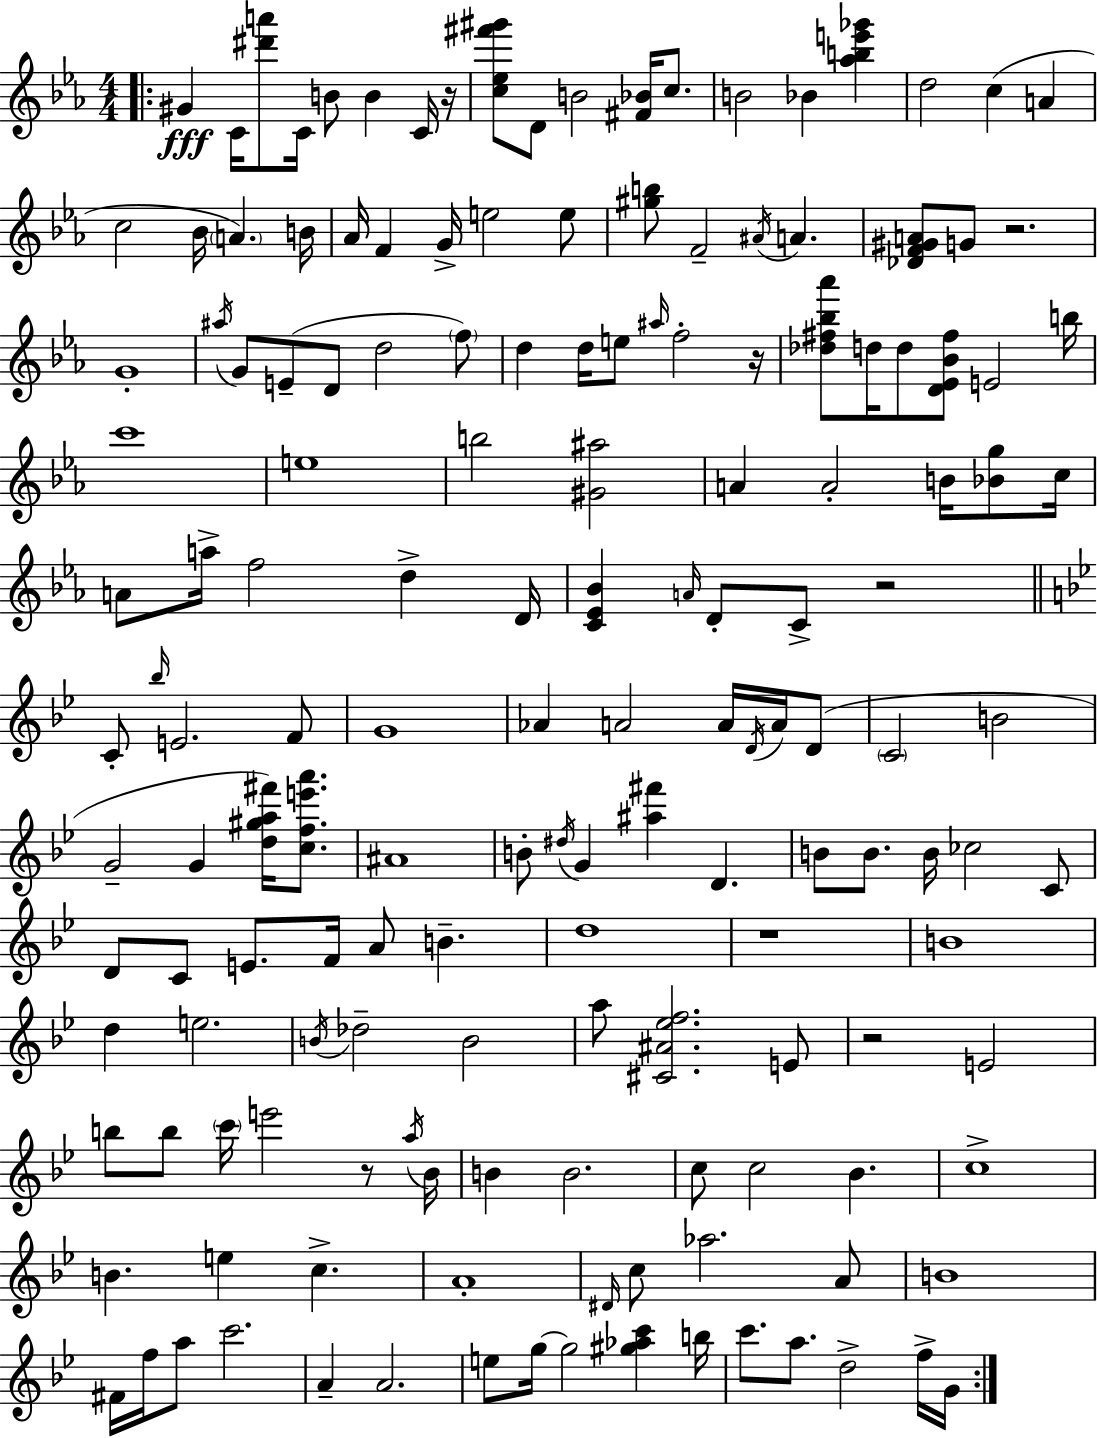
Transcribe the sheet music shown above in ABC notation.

X:1
T:
M:4/4
L:1/8
K:Cm
|: !fff!^G2 C/2 [^d'=a'] C/2 =B =B2 C/2 z/2 | [ce^f'^g'] D =B4 [^F_B]/2 c3/2 | =B4 _B2 [a=b=e'_g']2 | d4 (c2 =A2 |
c4 B/2 =A3) =B/2 | A/2 F2 !accent!G/2 =e4 =e | [^g=b] !tenuto!F4 {/^A/2} =A3 | [_DF^G=A] =G z6 |
.G8 | {/^a/2} G (!tenuto!=E D d4 f) | d2 d/2 =e {^a/2} .f4 z/2 | [_d^fba'] =d/2 =d [=DEB^f] =E4 =b/2 |
c'8 | =e8 | =b4 [^G^a]4 | =A2 .=A4 =B/2 [_Bg] c/2 |
=A !accent!=a/2 f4 !accent!d2 D/2 | [CEB]2 {=A/2} .D !accent!C z4 ||
K:Gm
.C {b/2} =E6 F | G8 | _A2 =A4 =A/2 {/D/2} =A/2 (D | C4 =B4 |
!tenuto!G4 G2 [d^ga^f']/2) [c=f=e'a']3/2 | ^A8 | .=B {/^d/2} G2 [^a^f']2 =D3 | =B =B3/2 =B/2 _c4 =C |
D C =E3/2 F/2 A !tenuto!=B3 | d8 | z8 | =B8 |
d2 =e6 | {/=B/2} !tenuto!_d4 =B4 | a [^C^Aef]6 =E | z4 =E4 |
=b =b c'/2 =e'4 z {/a/2} _B/2 | =B2 =B6 | c c4 B3 | !accent!c8 |
=B3 =e2 !accent!c3 | .A8 | {^D/2} c _a6 =A | =B8 |
^F/2 =f/2 a c'6 | !tenuto!A2 A6 | =e g/2- g4 [^g_ac']2 =b/2 | c'3/2 a3/2 !accent!d4 !accent!f/2 G/2 :|